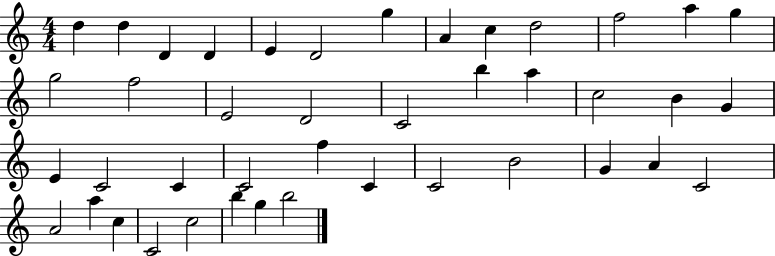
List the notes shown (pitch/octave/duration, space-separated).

D5/q D5/q D4/q D4/q E4/q D4/h G5/q A4/q C5/q D5/h F5/h A5/q G5/q G5/h F5/h E4/h D4/h C4/h B5/q A5/q C5/h B4/q G4/q E4/q C4/h C4/q C4/h F5/q C4/q C4/h B4/h G4/q A4/q C4/h A4/h A5/q C5/q C4/h C5/h B5/q G5/q B5/h